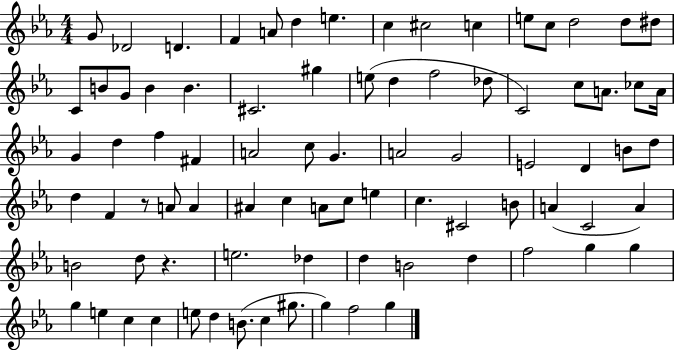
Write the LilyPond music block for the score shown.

{
  \clef treble
  \numericTimeSignature
  \time 4/4
  \key ees \major
  g'8 des'2 d'4. | f'4 a'8 d''4 e''4. | c''4 cis''2 c''4 | e''8 c''8 d''2 d''8 dis''8 | \break c'8 b'8 g'8 b'4 b'4. | cis'2. gis''4 | e''8( d''4 f''2 des''8 | c'2) c''8 a'8. ces''8 a'16 | \break g'4 d''4 f''4 fis'4 | a'2 c''8 g'4. | a'2 g'2 | e'2 d'4 b'8 d''8 | \break d''4 f'4 r8 a'8 a'4 | ais'4 c''4 a'8 c''8 e''4 | c''4. cis'2 b'8 | a'4( c'2 a'4) | \break b'2 d''8 r4. | e''2. des''4 | d''4 b'2 d''4 | f''2 g''4 g''4 | \break g''4 e''4 c''4 c''4 | e''8 d''4 b'8.( c''4 gis''8. | g''4) f''2 g''4 | \bar "|."
}